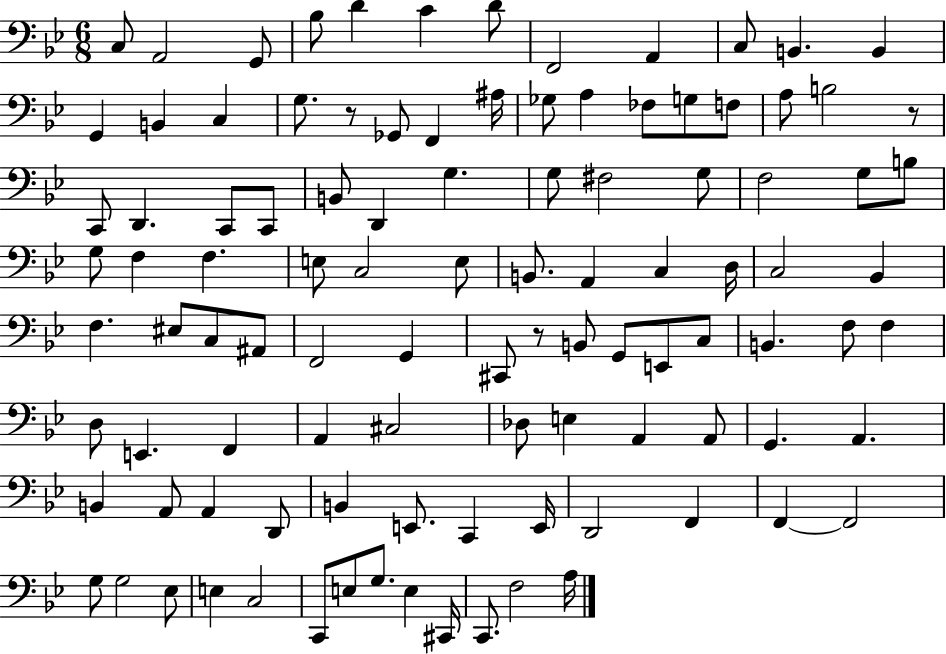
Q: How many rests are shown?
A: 3